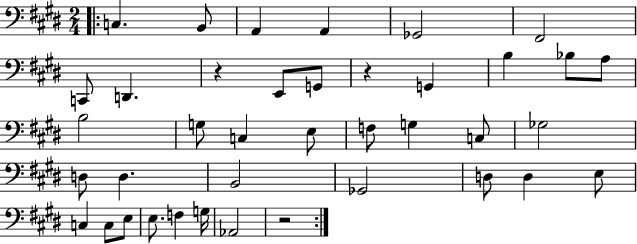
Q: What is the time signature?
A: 2/4